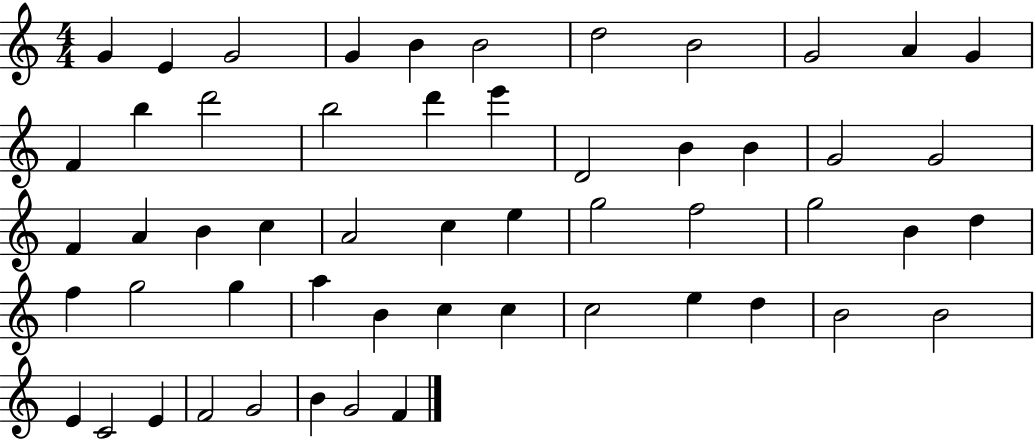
G4/q E4/q G4/h G4/q B4/q B4/h D5/h B4/h G4/h A4/q G4/q F4/q B5/q D6/h B5/h D6/q E6/q D4/h B4/q B4/q G4/h G4/h F4/q A4/q B4/q C5/q A4/h C5/q E5/q G5/h F5/h G5/h B4/q D5/q F5/q G5/h G5/q A5/q B4/q C5/q C5/q C5/h E5/q D5/q B4/h B4/h E4/q C4/h E4/q F4/h G4/h B4/q G4/h F4/q